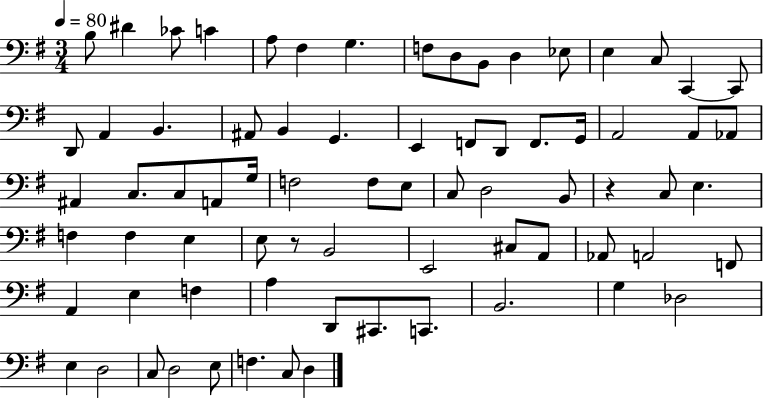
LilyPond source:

{
  \clef bass
  \numericTimeSignature
  \time 3/4
  \key g \major
  \tempo 4 = 80
  b8 dis'4 ces'8 c'4 | a8 fis4 g4. | f8 d8 b,8 d4 ees8 | e4 c8 c,4~ c,8 | \break d,8 a,4 b,4. | ais,8 b,4 g,4. | e,4 f,8 d,8 f,8. g,16 | a,2 a,8 aes,8 | \break ais,4 c8. c8 a,8 g16 | f2 f8 e8 | c8 d2 b,8 | r4 c8 e4. | \break f4 f4 e4 | e8 r8 b,2 | e,2 cis8 a,8 | aes,8 a,2 f,8 | \break a,4 e4 f4 | a4 d,8 cis,8. c,8. | b,2. | g4 des2 | \break e4 d2 | c8 d2 e8 | f4. c8 d4 | \bar "|."
}